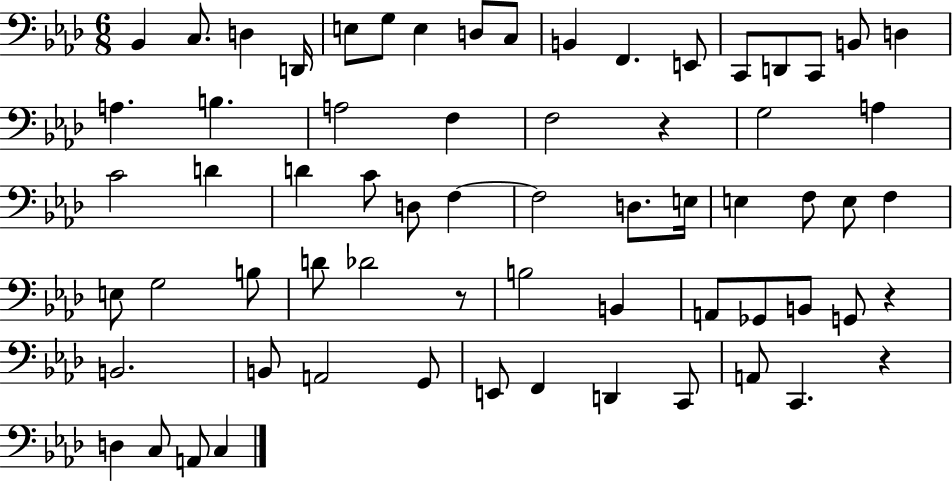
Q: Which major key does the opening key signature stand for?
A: Ab major